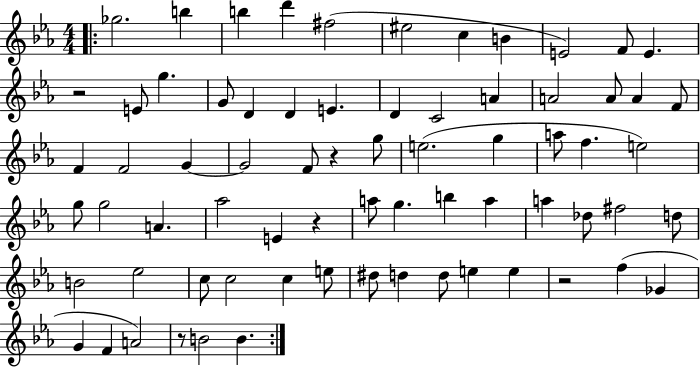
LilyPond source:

{
  \clef treble
  \numericTimeSignature
  \time 4/4
  \key ees \major
  \repeat volta 2 { \bar ".|:" ges''2. b''4 | b''4 d'''4 fis''2( | eis''2 c''4 b'4 | e'2) f'8 e'4. | \break r2 e'8 g''4. | g'8 d'4 d'4 e'4. | d'4 c'2 a'4 | a'2 a'8 a'4 f'8 | \break f'4 f'2 g'4~ | g'2 f'8 r4 g''8 | e''2.( g''4 | a''8 f''4. e''2) | \break g''8 g''2 a'4. | aes''2 e'4 r4 | a''8 g''4. b''4 a''4 | a''4 des''8 fis''2 d''8 | \break b'2 ees''2 | c''8 c''2 c''4 e''8 | dis''8 d''4 d''8 e''4 e''4 | r2 f''4( ges'4 | \break g'4 f'4 a'2) | r8 b'2 b'4. | }
}